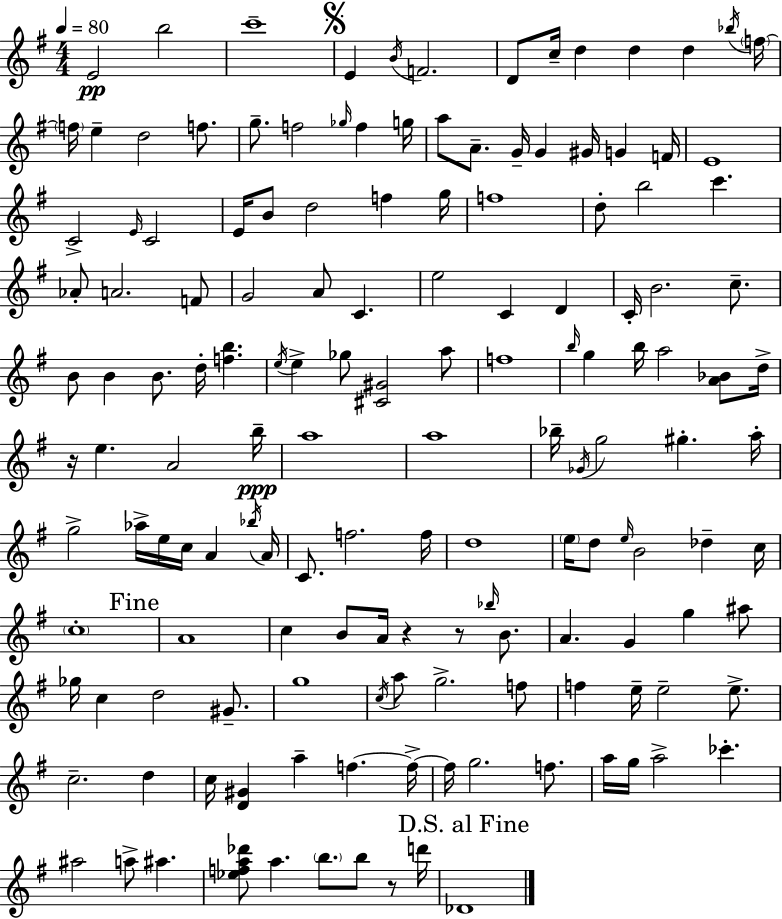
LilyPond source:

{
  \clef treble
  \numericTimeSignature
  \time 4/4
  \key e \minor
  \tempo 4 = 80
  e'2\pp b''2 | c'''1-- | \mark \markup { \musicglyph "scripts.segno" } e'4 \acciaccatura { b'16 } f'2. | d'8 c''16-- d''4 d''4 d''4 \acciaccatura { bes''16 } \parenthesize f''16~ | \break \parenthesize f''16 e''4-- d''2 f''8. | g''8.-- f''2 \grace { ges''16 } f''4 g''16 | a''8 a'8.-- g'16-- g'4 gis'16 g'4 f'16 | e'1 | \break c'2-> \grace { e'16 } c'2 | e'16 b'8 d''2 f''4 g''16 | f''1 | d''8-. b''2 c'''4. | \break aes'8-. a'2. f'8 | g'2 a'8 c'4. | e''2 c'4 d'4 | c'16-. b'2. c''8.-- | \break b'8 b'4 b'8. d''16-. <f'' b''>4. | \acciaccatura { e''16 } e''4-> ges''8 <cis' gis'>2 a''8 | f''1 | \grace { b''16 } g''4 b''16 a''2 <a' bes'>8 d''16-> | \break r16 e''4. a'2 b''16--\ppp | a''1 | a''1 | bes''16-- \acciaccatura { ges'16 } g''2 gis''4.-. a''16-. | \break g''2-> aes''16-> e''16 c''16 a'4 \acciaccatura { bes''16 } a'16 | c'8. f''2. f''16 | d''1 | \parenthesize e''16 d''8 \grace { e''16 } b'2 des''4-- c''16 | \break \parenthesize c''1-. | \once \override Score.RehearsalMark.break-visibility = #begin-of-line-invisible \once \override Score.RehearsalMark.self-alignment-X = #RIGHT \mark "Fine" a'1 | c''4 b'8 a'16 r4 r8 \grace { bes''16 } b'8. | a'4. g'4 g''4 ais''8 | \break ges''16 c''4 d''2 gis'8.-- | g''1 | \acciaccatura { c''16 } a''8 g''2.-> f''8 | f''4 e''16-- e''2-- e''8.-> | \break c''2.-- d''4 | c''16 <d' gis'>4 a''4-- f''4.~ f''16->~ | f''16 g''2. f''8. | a''16 g''16 a''2-> ces'''4.-. | \break ais''2 a''8-> ais''4. | <ees'' f'' a'' des'''>8 a''4. \parenthesize b''8. b''8 r8 d'''16 | des'1 | \once \override Score.RehearsalMark.break-visibility = #begin-of-line-invisible \once \override Score.RehearsalMark.self-alignment-X = #RIGHT \mark "D.S. al Fine" \bar "|."
}